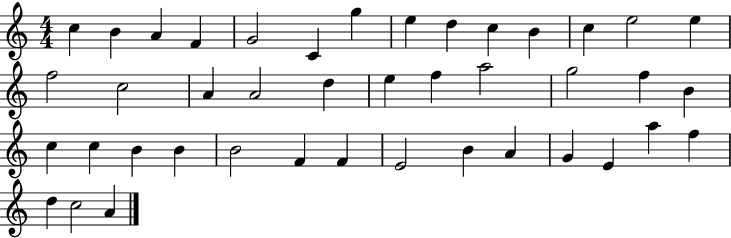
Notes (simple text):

C5/q B4/q A4/q F4/q G4/h C4/q G5/q E5/q D5/q C5/q B4/q C5/q E5/h E5/q F5/h C5/h A4/q A4/h D5/q E5/q F5/q A5/h G5/h F5/q B4/q C5/q C5/q B4/q B4/q B4/h F4/q F4/q E4/h B4/q A4/q G4/q E4/q A5/q F5/q D5/q C5/h A4/q